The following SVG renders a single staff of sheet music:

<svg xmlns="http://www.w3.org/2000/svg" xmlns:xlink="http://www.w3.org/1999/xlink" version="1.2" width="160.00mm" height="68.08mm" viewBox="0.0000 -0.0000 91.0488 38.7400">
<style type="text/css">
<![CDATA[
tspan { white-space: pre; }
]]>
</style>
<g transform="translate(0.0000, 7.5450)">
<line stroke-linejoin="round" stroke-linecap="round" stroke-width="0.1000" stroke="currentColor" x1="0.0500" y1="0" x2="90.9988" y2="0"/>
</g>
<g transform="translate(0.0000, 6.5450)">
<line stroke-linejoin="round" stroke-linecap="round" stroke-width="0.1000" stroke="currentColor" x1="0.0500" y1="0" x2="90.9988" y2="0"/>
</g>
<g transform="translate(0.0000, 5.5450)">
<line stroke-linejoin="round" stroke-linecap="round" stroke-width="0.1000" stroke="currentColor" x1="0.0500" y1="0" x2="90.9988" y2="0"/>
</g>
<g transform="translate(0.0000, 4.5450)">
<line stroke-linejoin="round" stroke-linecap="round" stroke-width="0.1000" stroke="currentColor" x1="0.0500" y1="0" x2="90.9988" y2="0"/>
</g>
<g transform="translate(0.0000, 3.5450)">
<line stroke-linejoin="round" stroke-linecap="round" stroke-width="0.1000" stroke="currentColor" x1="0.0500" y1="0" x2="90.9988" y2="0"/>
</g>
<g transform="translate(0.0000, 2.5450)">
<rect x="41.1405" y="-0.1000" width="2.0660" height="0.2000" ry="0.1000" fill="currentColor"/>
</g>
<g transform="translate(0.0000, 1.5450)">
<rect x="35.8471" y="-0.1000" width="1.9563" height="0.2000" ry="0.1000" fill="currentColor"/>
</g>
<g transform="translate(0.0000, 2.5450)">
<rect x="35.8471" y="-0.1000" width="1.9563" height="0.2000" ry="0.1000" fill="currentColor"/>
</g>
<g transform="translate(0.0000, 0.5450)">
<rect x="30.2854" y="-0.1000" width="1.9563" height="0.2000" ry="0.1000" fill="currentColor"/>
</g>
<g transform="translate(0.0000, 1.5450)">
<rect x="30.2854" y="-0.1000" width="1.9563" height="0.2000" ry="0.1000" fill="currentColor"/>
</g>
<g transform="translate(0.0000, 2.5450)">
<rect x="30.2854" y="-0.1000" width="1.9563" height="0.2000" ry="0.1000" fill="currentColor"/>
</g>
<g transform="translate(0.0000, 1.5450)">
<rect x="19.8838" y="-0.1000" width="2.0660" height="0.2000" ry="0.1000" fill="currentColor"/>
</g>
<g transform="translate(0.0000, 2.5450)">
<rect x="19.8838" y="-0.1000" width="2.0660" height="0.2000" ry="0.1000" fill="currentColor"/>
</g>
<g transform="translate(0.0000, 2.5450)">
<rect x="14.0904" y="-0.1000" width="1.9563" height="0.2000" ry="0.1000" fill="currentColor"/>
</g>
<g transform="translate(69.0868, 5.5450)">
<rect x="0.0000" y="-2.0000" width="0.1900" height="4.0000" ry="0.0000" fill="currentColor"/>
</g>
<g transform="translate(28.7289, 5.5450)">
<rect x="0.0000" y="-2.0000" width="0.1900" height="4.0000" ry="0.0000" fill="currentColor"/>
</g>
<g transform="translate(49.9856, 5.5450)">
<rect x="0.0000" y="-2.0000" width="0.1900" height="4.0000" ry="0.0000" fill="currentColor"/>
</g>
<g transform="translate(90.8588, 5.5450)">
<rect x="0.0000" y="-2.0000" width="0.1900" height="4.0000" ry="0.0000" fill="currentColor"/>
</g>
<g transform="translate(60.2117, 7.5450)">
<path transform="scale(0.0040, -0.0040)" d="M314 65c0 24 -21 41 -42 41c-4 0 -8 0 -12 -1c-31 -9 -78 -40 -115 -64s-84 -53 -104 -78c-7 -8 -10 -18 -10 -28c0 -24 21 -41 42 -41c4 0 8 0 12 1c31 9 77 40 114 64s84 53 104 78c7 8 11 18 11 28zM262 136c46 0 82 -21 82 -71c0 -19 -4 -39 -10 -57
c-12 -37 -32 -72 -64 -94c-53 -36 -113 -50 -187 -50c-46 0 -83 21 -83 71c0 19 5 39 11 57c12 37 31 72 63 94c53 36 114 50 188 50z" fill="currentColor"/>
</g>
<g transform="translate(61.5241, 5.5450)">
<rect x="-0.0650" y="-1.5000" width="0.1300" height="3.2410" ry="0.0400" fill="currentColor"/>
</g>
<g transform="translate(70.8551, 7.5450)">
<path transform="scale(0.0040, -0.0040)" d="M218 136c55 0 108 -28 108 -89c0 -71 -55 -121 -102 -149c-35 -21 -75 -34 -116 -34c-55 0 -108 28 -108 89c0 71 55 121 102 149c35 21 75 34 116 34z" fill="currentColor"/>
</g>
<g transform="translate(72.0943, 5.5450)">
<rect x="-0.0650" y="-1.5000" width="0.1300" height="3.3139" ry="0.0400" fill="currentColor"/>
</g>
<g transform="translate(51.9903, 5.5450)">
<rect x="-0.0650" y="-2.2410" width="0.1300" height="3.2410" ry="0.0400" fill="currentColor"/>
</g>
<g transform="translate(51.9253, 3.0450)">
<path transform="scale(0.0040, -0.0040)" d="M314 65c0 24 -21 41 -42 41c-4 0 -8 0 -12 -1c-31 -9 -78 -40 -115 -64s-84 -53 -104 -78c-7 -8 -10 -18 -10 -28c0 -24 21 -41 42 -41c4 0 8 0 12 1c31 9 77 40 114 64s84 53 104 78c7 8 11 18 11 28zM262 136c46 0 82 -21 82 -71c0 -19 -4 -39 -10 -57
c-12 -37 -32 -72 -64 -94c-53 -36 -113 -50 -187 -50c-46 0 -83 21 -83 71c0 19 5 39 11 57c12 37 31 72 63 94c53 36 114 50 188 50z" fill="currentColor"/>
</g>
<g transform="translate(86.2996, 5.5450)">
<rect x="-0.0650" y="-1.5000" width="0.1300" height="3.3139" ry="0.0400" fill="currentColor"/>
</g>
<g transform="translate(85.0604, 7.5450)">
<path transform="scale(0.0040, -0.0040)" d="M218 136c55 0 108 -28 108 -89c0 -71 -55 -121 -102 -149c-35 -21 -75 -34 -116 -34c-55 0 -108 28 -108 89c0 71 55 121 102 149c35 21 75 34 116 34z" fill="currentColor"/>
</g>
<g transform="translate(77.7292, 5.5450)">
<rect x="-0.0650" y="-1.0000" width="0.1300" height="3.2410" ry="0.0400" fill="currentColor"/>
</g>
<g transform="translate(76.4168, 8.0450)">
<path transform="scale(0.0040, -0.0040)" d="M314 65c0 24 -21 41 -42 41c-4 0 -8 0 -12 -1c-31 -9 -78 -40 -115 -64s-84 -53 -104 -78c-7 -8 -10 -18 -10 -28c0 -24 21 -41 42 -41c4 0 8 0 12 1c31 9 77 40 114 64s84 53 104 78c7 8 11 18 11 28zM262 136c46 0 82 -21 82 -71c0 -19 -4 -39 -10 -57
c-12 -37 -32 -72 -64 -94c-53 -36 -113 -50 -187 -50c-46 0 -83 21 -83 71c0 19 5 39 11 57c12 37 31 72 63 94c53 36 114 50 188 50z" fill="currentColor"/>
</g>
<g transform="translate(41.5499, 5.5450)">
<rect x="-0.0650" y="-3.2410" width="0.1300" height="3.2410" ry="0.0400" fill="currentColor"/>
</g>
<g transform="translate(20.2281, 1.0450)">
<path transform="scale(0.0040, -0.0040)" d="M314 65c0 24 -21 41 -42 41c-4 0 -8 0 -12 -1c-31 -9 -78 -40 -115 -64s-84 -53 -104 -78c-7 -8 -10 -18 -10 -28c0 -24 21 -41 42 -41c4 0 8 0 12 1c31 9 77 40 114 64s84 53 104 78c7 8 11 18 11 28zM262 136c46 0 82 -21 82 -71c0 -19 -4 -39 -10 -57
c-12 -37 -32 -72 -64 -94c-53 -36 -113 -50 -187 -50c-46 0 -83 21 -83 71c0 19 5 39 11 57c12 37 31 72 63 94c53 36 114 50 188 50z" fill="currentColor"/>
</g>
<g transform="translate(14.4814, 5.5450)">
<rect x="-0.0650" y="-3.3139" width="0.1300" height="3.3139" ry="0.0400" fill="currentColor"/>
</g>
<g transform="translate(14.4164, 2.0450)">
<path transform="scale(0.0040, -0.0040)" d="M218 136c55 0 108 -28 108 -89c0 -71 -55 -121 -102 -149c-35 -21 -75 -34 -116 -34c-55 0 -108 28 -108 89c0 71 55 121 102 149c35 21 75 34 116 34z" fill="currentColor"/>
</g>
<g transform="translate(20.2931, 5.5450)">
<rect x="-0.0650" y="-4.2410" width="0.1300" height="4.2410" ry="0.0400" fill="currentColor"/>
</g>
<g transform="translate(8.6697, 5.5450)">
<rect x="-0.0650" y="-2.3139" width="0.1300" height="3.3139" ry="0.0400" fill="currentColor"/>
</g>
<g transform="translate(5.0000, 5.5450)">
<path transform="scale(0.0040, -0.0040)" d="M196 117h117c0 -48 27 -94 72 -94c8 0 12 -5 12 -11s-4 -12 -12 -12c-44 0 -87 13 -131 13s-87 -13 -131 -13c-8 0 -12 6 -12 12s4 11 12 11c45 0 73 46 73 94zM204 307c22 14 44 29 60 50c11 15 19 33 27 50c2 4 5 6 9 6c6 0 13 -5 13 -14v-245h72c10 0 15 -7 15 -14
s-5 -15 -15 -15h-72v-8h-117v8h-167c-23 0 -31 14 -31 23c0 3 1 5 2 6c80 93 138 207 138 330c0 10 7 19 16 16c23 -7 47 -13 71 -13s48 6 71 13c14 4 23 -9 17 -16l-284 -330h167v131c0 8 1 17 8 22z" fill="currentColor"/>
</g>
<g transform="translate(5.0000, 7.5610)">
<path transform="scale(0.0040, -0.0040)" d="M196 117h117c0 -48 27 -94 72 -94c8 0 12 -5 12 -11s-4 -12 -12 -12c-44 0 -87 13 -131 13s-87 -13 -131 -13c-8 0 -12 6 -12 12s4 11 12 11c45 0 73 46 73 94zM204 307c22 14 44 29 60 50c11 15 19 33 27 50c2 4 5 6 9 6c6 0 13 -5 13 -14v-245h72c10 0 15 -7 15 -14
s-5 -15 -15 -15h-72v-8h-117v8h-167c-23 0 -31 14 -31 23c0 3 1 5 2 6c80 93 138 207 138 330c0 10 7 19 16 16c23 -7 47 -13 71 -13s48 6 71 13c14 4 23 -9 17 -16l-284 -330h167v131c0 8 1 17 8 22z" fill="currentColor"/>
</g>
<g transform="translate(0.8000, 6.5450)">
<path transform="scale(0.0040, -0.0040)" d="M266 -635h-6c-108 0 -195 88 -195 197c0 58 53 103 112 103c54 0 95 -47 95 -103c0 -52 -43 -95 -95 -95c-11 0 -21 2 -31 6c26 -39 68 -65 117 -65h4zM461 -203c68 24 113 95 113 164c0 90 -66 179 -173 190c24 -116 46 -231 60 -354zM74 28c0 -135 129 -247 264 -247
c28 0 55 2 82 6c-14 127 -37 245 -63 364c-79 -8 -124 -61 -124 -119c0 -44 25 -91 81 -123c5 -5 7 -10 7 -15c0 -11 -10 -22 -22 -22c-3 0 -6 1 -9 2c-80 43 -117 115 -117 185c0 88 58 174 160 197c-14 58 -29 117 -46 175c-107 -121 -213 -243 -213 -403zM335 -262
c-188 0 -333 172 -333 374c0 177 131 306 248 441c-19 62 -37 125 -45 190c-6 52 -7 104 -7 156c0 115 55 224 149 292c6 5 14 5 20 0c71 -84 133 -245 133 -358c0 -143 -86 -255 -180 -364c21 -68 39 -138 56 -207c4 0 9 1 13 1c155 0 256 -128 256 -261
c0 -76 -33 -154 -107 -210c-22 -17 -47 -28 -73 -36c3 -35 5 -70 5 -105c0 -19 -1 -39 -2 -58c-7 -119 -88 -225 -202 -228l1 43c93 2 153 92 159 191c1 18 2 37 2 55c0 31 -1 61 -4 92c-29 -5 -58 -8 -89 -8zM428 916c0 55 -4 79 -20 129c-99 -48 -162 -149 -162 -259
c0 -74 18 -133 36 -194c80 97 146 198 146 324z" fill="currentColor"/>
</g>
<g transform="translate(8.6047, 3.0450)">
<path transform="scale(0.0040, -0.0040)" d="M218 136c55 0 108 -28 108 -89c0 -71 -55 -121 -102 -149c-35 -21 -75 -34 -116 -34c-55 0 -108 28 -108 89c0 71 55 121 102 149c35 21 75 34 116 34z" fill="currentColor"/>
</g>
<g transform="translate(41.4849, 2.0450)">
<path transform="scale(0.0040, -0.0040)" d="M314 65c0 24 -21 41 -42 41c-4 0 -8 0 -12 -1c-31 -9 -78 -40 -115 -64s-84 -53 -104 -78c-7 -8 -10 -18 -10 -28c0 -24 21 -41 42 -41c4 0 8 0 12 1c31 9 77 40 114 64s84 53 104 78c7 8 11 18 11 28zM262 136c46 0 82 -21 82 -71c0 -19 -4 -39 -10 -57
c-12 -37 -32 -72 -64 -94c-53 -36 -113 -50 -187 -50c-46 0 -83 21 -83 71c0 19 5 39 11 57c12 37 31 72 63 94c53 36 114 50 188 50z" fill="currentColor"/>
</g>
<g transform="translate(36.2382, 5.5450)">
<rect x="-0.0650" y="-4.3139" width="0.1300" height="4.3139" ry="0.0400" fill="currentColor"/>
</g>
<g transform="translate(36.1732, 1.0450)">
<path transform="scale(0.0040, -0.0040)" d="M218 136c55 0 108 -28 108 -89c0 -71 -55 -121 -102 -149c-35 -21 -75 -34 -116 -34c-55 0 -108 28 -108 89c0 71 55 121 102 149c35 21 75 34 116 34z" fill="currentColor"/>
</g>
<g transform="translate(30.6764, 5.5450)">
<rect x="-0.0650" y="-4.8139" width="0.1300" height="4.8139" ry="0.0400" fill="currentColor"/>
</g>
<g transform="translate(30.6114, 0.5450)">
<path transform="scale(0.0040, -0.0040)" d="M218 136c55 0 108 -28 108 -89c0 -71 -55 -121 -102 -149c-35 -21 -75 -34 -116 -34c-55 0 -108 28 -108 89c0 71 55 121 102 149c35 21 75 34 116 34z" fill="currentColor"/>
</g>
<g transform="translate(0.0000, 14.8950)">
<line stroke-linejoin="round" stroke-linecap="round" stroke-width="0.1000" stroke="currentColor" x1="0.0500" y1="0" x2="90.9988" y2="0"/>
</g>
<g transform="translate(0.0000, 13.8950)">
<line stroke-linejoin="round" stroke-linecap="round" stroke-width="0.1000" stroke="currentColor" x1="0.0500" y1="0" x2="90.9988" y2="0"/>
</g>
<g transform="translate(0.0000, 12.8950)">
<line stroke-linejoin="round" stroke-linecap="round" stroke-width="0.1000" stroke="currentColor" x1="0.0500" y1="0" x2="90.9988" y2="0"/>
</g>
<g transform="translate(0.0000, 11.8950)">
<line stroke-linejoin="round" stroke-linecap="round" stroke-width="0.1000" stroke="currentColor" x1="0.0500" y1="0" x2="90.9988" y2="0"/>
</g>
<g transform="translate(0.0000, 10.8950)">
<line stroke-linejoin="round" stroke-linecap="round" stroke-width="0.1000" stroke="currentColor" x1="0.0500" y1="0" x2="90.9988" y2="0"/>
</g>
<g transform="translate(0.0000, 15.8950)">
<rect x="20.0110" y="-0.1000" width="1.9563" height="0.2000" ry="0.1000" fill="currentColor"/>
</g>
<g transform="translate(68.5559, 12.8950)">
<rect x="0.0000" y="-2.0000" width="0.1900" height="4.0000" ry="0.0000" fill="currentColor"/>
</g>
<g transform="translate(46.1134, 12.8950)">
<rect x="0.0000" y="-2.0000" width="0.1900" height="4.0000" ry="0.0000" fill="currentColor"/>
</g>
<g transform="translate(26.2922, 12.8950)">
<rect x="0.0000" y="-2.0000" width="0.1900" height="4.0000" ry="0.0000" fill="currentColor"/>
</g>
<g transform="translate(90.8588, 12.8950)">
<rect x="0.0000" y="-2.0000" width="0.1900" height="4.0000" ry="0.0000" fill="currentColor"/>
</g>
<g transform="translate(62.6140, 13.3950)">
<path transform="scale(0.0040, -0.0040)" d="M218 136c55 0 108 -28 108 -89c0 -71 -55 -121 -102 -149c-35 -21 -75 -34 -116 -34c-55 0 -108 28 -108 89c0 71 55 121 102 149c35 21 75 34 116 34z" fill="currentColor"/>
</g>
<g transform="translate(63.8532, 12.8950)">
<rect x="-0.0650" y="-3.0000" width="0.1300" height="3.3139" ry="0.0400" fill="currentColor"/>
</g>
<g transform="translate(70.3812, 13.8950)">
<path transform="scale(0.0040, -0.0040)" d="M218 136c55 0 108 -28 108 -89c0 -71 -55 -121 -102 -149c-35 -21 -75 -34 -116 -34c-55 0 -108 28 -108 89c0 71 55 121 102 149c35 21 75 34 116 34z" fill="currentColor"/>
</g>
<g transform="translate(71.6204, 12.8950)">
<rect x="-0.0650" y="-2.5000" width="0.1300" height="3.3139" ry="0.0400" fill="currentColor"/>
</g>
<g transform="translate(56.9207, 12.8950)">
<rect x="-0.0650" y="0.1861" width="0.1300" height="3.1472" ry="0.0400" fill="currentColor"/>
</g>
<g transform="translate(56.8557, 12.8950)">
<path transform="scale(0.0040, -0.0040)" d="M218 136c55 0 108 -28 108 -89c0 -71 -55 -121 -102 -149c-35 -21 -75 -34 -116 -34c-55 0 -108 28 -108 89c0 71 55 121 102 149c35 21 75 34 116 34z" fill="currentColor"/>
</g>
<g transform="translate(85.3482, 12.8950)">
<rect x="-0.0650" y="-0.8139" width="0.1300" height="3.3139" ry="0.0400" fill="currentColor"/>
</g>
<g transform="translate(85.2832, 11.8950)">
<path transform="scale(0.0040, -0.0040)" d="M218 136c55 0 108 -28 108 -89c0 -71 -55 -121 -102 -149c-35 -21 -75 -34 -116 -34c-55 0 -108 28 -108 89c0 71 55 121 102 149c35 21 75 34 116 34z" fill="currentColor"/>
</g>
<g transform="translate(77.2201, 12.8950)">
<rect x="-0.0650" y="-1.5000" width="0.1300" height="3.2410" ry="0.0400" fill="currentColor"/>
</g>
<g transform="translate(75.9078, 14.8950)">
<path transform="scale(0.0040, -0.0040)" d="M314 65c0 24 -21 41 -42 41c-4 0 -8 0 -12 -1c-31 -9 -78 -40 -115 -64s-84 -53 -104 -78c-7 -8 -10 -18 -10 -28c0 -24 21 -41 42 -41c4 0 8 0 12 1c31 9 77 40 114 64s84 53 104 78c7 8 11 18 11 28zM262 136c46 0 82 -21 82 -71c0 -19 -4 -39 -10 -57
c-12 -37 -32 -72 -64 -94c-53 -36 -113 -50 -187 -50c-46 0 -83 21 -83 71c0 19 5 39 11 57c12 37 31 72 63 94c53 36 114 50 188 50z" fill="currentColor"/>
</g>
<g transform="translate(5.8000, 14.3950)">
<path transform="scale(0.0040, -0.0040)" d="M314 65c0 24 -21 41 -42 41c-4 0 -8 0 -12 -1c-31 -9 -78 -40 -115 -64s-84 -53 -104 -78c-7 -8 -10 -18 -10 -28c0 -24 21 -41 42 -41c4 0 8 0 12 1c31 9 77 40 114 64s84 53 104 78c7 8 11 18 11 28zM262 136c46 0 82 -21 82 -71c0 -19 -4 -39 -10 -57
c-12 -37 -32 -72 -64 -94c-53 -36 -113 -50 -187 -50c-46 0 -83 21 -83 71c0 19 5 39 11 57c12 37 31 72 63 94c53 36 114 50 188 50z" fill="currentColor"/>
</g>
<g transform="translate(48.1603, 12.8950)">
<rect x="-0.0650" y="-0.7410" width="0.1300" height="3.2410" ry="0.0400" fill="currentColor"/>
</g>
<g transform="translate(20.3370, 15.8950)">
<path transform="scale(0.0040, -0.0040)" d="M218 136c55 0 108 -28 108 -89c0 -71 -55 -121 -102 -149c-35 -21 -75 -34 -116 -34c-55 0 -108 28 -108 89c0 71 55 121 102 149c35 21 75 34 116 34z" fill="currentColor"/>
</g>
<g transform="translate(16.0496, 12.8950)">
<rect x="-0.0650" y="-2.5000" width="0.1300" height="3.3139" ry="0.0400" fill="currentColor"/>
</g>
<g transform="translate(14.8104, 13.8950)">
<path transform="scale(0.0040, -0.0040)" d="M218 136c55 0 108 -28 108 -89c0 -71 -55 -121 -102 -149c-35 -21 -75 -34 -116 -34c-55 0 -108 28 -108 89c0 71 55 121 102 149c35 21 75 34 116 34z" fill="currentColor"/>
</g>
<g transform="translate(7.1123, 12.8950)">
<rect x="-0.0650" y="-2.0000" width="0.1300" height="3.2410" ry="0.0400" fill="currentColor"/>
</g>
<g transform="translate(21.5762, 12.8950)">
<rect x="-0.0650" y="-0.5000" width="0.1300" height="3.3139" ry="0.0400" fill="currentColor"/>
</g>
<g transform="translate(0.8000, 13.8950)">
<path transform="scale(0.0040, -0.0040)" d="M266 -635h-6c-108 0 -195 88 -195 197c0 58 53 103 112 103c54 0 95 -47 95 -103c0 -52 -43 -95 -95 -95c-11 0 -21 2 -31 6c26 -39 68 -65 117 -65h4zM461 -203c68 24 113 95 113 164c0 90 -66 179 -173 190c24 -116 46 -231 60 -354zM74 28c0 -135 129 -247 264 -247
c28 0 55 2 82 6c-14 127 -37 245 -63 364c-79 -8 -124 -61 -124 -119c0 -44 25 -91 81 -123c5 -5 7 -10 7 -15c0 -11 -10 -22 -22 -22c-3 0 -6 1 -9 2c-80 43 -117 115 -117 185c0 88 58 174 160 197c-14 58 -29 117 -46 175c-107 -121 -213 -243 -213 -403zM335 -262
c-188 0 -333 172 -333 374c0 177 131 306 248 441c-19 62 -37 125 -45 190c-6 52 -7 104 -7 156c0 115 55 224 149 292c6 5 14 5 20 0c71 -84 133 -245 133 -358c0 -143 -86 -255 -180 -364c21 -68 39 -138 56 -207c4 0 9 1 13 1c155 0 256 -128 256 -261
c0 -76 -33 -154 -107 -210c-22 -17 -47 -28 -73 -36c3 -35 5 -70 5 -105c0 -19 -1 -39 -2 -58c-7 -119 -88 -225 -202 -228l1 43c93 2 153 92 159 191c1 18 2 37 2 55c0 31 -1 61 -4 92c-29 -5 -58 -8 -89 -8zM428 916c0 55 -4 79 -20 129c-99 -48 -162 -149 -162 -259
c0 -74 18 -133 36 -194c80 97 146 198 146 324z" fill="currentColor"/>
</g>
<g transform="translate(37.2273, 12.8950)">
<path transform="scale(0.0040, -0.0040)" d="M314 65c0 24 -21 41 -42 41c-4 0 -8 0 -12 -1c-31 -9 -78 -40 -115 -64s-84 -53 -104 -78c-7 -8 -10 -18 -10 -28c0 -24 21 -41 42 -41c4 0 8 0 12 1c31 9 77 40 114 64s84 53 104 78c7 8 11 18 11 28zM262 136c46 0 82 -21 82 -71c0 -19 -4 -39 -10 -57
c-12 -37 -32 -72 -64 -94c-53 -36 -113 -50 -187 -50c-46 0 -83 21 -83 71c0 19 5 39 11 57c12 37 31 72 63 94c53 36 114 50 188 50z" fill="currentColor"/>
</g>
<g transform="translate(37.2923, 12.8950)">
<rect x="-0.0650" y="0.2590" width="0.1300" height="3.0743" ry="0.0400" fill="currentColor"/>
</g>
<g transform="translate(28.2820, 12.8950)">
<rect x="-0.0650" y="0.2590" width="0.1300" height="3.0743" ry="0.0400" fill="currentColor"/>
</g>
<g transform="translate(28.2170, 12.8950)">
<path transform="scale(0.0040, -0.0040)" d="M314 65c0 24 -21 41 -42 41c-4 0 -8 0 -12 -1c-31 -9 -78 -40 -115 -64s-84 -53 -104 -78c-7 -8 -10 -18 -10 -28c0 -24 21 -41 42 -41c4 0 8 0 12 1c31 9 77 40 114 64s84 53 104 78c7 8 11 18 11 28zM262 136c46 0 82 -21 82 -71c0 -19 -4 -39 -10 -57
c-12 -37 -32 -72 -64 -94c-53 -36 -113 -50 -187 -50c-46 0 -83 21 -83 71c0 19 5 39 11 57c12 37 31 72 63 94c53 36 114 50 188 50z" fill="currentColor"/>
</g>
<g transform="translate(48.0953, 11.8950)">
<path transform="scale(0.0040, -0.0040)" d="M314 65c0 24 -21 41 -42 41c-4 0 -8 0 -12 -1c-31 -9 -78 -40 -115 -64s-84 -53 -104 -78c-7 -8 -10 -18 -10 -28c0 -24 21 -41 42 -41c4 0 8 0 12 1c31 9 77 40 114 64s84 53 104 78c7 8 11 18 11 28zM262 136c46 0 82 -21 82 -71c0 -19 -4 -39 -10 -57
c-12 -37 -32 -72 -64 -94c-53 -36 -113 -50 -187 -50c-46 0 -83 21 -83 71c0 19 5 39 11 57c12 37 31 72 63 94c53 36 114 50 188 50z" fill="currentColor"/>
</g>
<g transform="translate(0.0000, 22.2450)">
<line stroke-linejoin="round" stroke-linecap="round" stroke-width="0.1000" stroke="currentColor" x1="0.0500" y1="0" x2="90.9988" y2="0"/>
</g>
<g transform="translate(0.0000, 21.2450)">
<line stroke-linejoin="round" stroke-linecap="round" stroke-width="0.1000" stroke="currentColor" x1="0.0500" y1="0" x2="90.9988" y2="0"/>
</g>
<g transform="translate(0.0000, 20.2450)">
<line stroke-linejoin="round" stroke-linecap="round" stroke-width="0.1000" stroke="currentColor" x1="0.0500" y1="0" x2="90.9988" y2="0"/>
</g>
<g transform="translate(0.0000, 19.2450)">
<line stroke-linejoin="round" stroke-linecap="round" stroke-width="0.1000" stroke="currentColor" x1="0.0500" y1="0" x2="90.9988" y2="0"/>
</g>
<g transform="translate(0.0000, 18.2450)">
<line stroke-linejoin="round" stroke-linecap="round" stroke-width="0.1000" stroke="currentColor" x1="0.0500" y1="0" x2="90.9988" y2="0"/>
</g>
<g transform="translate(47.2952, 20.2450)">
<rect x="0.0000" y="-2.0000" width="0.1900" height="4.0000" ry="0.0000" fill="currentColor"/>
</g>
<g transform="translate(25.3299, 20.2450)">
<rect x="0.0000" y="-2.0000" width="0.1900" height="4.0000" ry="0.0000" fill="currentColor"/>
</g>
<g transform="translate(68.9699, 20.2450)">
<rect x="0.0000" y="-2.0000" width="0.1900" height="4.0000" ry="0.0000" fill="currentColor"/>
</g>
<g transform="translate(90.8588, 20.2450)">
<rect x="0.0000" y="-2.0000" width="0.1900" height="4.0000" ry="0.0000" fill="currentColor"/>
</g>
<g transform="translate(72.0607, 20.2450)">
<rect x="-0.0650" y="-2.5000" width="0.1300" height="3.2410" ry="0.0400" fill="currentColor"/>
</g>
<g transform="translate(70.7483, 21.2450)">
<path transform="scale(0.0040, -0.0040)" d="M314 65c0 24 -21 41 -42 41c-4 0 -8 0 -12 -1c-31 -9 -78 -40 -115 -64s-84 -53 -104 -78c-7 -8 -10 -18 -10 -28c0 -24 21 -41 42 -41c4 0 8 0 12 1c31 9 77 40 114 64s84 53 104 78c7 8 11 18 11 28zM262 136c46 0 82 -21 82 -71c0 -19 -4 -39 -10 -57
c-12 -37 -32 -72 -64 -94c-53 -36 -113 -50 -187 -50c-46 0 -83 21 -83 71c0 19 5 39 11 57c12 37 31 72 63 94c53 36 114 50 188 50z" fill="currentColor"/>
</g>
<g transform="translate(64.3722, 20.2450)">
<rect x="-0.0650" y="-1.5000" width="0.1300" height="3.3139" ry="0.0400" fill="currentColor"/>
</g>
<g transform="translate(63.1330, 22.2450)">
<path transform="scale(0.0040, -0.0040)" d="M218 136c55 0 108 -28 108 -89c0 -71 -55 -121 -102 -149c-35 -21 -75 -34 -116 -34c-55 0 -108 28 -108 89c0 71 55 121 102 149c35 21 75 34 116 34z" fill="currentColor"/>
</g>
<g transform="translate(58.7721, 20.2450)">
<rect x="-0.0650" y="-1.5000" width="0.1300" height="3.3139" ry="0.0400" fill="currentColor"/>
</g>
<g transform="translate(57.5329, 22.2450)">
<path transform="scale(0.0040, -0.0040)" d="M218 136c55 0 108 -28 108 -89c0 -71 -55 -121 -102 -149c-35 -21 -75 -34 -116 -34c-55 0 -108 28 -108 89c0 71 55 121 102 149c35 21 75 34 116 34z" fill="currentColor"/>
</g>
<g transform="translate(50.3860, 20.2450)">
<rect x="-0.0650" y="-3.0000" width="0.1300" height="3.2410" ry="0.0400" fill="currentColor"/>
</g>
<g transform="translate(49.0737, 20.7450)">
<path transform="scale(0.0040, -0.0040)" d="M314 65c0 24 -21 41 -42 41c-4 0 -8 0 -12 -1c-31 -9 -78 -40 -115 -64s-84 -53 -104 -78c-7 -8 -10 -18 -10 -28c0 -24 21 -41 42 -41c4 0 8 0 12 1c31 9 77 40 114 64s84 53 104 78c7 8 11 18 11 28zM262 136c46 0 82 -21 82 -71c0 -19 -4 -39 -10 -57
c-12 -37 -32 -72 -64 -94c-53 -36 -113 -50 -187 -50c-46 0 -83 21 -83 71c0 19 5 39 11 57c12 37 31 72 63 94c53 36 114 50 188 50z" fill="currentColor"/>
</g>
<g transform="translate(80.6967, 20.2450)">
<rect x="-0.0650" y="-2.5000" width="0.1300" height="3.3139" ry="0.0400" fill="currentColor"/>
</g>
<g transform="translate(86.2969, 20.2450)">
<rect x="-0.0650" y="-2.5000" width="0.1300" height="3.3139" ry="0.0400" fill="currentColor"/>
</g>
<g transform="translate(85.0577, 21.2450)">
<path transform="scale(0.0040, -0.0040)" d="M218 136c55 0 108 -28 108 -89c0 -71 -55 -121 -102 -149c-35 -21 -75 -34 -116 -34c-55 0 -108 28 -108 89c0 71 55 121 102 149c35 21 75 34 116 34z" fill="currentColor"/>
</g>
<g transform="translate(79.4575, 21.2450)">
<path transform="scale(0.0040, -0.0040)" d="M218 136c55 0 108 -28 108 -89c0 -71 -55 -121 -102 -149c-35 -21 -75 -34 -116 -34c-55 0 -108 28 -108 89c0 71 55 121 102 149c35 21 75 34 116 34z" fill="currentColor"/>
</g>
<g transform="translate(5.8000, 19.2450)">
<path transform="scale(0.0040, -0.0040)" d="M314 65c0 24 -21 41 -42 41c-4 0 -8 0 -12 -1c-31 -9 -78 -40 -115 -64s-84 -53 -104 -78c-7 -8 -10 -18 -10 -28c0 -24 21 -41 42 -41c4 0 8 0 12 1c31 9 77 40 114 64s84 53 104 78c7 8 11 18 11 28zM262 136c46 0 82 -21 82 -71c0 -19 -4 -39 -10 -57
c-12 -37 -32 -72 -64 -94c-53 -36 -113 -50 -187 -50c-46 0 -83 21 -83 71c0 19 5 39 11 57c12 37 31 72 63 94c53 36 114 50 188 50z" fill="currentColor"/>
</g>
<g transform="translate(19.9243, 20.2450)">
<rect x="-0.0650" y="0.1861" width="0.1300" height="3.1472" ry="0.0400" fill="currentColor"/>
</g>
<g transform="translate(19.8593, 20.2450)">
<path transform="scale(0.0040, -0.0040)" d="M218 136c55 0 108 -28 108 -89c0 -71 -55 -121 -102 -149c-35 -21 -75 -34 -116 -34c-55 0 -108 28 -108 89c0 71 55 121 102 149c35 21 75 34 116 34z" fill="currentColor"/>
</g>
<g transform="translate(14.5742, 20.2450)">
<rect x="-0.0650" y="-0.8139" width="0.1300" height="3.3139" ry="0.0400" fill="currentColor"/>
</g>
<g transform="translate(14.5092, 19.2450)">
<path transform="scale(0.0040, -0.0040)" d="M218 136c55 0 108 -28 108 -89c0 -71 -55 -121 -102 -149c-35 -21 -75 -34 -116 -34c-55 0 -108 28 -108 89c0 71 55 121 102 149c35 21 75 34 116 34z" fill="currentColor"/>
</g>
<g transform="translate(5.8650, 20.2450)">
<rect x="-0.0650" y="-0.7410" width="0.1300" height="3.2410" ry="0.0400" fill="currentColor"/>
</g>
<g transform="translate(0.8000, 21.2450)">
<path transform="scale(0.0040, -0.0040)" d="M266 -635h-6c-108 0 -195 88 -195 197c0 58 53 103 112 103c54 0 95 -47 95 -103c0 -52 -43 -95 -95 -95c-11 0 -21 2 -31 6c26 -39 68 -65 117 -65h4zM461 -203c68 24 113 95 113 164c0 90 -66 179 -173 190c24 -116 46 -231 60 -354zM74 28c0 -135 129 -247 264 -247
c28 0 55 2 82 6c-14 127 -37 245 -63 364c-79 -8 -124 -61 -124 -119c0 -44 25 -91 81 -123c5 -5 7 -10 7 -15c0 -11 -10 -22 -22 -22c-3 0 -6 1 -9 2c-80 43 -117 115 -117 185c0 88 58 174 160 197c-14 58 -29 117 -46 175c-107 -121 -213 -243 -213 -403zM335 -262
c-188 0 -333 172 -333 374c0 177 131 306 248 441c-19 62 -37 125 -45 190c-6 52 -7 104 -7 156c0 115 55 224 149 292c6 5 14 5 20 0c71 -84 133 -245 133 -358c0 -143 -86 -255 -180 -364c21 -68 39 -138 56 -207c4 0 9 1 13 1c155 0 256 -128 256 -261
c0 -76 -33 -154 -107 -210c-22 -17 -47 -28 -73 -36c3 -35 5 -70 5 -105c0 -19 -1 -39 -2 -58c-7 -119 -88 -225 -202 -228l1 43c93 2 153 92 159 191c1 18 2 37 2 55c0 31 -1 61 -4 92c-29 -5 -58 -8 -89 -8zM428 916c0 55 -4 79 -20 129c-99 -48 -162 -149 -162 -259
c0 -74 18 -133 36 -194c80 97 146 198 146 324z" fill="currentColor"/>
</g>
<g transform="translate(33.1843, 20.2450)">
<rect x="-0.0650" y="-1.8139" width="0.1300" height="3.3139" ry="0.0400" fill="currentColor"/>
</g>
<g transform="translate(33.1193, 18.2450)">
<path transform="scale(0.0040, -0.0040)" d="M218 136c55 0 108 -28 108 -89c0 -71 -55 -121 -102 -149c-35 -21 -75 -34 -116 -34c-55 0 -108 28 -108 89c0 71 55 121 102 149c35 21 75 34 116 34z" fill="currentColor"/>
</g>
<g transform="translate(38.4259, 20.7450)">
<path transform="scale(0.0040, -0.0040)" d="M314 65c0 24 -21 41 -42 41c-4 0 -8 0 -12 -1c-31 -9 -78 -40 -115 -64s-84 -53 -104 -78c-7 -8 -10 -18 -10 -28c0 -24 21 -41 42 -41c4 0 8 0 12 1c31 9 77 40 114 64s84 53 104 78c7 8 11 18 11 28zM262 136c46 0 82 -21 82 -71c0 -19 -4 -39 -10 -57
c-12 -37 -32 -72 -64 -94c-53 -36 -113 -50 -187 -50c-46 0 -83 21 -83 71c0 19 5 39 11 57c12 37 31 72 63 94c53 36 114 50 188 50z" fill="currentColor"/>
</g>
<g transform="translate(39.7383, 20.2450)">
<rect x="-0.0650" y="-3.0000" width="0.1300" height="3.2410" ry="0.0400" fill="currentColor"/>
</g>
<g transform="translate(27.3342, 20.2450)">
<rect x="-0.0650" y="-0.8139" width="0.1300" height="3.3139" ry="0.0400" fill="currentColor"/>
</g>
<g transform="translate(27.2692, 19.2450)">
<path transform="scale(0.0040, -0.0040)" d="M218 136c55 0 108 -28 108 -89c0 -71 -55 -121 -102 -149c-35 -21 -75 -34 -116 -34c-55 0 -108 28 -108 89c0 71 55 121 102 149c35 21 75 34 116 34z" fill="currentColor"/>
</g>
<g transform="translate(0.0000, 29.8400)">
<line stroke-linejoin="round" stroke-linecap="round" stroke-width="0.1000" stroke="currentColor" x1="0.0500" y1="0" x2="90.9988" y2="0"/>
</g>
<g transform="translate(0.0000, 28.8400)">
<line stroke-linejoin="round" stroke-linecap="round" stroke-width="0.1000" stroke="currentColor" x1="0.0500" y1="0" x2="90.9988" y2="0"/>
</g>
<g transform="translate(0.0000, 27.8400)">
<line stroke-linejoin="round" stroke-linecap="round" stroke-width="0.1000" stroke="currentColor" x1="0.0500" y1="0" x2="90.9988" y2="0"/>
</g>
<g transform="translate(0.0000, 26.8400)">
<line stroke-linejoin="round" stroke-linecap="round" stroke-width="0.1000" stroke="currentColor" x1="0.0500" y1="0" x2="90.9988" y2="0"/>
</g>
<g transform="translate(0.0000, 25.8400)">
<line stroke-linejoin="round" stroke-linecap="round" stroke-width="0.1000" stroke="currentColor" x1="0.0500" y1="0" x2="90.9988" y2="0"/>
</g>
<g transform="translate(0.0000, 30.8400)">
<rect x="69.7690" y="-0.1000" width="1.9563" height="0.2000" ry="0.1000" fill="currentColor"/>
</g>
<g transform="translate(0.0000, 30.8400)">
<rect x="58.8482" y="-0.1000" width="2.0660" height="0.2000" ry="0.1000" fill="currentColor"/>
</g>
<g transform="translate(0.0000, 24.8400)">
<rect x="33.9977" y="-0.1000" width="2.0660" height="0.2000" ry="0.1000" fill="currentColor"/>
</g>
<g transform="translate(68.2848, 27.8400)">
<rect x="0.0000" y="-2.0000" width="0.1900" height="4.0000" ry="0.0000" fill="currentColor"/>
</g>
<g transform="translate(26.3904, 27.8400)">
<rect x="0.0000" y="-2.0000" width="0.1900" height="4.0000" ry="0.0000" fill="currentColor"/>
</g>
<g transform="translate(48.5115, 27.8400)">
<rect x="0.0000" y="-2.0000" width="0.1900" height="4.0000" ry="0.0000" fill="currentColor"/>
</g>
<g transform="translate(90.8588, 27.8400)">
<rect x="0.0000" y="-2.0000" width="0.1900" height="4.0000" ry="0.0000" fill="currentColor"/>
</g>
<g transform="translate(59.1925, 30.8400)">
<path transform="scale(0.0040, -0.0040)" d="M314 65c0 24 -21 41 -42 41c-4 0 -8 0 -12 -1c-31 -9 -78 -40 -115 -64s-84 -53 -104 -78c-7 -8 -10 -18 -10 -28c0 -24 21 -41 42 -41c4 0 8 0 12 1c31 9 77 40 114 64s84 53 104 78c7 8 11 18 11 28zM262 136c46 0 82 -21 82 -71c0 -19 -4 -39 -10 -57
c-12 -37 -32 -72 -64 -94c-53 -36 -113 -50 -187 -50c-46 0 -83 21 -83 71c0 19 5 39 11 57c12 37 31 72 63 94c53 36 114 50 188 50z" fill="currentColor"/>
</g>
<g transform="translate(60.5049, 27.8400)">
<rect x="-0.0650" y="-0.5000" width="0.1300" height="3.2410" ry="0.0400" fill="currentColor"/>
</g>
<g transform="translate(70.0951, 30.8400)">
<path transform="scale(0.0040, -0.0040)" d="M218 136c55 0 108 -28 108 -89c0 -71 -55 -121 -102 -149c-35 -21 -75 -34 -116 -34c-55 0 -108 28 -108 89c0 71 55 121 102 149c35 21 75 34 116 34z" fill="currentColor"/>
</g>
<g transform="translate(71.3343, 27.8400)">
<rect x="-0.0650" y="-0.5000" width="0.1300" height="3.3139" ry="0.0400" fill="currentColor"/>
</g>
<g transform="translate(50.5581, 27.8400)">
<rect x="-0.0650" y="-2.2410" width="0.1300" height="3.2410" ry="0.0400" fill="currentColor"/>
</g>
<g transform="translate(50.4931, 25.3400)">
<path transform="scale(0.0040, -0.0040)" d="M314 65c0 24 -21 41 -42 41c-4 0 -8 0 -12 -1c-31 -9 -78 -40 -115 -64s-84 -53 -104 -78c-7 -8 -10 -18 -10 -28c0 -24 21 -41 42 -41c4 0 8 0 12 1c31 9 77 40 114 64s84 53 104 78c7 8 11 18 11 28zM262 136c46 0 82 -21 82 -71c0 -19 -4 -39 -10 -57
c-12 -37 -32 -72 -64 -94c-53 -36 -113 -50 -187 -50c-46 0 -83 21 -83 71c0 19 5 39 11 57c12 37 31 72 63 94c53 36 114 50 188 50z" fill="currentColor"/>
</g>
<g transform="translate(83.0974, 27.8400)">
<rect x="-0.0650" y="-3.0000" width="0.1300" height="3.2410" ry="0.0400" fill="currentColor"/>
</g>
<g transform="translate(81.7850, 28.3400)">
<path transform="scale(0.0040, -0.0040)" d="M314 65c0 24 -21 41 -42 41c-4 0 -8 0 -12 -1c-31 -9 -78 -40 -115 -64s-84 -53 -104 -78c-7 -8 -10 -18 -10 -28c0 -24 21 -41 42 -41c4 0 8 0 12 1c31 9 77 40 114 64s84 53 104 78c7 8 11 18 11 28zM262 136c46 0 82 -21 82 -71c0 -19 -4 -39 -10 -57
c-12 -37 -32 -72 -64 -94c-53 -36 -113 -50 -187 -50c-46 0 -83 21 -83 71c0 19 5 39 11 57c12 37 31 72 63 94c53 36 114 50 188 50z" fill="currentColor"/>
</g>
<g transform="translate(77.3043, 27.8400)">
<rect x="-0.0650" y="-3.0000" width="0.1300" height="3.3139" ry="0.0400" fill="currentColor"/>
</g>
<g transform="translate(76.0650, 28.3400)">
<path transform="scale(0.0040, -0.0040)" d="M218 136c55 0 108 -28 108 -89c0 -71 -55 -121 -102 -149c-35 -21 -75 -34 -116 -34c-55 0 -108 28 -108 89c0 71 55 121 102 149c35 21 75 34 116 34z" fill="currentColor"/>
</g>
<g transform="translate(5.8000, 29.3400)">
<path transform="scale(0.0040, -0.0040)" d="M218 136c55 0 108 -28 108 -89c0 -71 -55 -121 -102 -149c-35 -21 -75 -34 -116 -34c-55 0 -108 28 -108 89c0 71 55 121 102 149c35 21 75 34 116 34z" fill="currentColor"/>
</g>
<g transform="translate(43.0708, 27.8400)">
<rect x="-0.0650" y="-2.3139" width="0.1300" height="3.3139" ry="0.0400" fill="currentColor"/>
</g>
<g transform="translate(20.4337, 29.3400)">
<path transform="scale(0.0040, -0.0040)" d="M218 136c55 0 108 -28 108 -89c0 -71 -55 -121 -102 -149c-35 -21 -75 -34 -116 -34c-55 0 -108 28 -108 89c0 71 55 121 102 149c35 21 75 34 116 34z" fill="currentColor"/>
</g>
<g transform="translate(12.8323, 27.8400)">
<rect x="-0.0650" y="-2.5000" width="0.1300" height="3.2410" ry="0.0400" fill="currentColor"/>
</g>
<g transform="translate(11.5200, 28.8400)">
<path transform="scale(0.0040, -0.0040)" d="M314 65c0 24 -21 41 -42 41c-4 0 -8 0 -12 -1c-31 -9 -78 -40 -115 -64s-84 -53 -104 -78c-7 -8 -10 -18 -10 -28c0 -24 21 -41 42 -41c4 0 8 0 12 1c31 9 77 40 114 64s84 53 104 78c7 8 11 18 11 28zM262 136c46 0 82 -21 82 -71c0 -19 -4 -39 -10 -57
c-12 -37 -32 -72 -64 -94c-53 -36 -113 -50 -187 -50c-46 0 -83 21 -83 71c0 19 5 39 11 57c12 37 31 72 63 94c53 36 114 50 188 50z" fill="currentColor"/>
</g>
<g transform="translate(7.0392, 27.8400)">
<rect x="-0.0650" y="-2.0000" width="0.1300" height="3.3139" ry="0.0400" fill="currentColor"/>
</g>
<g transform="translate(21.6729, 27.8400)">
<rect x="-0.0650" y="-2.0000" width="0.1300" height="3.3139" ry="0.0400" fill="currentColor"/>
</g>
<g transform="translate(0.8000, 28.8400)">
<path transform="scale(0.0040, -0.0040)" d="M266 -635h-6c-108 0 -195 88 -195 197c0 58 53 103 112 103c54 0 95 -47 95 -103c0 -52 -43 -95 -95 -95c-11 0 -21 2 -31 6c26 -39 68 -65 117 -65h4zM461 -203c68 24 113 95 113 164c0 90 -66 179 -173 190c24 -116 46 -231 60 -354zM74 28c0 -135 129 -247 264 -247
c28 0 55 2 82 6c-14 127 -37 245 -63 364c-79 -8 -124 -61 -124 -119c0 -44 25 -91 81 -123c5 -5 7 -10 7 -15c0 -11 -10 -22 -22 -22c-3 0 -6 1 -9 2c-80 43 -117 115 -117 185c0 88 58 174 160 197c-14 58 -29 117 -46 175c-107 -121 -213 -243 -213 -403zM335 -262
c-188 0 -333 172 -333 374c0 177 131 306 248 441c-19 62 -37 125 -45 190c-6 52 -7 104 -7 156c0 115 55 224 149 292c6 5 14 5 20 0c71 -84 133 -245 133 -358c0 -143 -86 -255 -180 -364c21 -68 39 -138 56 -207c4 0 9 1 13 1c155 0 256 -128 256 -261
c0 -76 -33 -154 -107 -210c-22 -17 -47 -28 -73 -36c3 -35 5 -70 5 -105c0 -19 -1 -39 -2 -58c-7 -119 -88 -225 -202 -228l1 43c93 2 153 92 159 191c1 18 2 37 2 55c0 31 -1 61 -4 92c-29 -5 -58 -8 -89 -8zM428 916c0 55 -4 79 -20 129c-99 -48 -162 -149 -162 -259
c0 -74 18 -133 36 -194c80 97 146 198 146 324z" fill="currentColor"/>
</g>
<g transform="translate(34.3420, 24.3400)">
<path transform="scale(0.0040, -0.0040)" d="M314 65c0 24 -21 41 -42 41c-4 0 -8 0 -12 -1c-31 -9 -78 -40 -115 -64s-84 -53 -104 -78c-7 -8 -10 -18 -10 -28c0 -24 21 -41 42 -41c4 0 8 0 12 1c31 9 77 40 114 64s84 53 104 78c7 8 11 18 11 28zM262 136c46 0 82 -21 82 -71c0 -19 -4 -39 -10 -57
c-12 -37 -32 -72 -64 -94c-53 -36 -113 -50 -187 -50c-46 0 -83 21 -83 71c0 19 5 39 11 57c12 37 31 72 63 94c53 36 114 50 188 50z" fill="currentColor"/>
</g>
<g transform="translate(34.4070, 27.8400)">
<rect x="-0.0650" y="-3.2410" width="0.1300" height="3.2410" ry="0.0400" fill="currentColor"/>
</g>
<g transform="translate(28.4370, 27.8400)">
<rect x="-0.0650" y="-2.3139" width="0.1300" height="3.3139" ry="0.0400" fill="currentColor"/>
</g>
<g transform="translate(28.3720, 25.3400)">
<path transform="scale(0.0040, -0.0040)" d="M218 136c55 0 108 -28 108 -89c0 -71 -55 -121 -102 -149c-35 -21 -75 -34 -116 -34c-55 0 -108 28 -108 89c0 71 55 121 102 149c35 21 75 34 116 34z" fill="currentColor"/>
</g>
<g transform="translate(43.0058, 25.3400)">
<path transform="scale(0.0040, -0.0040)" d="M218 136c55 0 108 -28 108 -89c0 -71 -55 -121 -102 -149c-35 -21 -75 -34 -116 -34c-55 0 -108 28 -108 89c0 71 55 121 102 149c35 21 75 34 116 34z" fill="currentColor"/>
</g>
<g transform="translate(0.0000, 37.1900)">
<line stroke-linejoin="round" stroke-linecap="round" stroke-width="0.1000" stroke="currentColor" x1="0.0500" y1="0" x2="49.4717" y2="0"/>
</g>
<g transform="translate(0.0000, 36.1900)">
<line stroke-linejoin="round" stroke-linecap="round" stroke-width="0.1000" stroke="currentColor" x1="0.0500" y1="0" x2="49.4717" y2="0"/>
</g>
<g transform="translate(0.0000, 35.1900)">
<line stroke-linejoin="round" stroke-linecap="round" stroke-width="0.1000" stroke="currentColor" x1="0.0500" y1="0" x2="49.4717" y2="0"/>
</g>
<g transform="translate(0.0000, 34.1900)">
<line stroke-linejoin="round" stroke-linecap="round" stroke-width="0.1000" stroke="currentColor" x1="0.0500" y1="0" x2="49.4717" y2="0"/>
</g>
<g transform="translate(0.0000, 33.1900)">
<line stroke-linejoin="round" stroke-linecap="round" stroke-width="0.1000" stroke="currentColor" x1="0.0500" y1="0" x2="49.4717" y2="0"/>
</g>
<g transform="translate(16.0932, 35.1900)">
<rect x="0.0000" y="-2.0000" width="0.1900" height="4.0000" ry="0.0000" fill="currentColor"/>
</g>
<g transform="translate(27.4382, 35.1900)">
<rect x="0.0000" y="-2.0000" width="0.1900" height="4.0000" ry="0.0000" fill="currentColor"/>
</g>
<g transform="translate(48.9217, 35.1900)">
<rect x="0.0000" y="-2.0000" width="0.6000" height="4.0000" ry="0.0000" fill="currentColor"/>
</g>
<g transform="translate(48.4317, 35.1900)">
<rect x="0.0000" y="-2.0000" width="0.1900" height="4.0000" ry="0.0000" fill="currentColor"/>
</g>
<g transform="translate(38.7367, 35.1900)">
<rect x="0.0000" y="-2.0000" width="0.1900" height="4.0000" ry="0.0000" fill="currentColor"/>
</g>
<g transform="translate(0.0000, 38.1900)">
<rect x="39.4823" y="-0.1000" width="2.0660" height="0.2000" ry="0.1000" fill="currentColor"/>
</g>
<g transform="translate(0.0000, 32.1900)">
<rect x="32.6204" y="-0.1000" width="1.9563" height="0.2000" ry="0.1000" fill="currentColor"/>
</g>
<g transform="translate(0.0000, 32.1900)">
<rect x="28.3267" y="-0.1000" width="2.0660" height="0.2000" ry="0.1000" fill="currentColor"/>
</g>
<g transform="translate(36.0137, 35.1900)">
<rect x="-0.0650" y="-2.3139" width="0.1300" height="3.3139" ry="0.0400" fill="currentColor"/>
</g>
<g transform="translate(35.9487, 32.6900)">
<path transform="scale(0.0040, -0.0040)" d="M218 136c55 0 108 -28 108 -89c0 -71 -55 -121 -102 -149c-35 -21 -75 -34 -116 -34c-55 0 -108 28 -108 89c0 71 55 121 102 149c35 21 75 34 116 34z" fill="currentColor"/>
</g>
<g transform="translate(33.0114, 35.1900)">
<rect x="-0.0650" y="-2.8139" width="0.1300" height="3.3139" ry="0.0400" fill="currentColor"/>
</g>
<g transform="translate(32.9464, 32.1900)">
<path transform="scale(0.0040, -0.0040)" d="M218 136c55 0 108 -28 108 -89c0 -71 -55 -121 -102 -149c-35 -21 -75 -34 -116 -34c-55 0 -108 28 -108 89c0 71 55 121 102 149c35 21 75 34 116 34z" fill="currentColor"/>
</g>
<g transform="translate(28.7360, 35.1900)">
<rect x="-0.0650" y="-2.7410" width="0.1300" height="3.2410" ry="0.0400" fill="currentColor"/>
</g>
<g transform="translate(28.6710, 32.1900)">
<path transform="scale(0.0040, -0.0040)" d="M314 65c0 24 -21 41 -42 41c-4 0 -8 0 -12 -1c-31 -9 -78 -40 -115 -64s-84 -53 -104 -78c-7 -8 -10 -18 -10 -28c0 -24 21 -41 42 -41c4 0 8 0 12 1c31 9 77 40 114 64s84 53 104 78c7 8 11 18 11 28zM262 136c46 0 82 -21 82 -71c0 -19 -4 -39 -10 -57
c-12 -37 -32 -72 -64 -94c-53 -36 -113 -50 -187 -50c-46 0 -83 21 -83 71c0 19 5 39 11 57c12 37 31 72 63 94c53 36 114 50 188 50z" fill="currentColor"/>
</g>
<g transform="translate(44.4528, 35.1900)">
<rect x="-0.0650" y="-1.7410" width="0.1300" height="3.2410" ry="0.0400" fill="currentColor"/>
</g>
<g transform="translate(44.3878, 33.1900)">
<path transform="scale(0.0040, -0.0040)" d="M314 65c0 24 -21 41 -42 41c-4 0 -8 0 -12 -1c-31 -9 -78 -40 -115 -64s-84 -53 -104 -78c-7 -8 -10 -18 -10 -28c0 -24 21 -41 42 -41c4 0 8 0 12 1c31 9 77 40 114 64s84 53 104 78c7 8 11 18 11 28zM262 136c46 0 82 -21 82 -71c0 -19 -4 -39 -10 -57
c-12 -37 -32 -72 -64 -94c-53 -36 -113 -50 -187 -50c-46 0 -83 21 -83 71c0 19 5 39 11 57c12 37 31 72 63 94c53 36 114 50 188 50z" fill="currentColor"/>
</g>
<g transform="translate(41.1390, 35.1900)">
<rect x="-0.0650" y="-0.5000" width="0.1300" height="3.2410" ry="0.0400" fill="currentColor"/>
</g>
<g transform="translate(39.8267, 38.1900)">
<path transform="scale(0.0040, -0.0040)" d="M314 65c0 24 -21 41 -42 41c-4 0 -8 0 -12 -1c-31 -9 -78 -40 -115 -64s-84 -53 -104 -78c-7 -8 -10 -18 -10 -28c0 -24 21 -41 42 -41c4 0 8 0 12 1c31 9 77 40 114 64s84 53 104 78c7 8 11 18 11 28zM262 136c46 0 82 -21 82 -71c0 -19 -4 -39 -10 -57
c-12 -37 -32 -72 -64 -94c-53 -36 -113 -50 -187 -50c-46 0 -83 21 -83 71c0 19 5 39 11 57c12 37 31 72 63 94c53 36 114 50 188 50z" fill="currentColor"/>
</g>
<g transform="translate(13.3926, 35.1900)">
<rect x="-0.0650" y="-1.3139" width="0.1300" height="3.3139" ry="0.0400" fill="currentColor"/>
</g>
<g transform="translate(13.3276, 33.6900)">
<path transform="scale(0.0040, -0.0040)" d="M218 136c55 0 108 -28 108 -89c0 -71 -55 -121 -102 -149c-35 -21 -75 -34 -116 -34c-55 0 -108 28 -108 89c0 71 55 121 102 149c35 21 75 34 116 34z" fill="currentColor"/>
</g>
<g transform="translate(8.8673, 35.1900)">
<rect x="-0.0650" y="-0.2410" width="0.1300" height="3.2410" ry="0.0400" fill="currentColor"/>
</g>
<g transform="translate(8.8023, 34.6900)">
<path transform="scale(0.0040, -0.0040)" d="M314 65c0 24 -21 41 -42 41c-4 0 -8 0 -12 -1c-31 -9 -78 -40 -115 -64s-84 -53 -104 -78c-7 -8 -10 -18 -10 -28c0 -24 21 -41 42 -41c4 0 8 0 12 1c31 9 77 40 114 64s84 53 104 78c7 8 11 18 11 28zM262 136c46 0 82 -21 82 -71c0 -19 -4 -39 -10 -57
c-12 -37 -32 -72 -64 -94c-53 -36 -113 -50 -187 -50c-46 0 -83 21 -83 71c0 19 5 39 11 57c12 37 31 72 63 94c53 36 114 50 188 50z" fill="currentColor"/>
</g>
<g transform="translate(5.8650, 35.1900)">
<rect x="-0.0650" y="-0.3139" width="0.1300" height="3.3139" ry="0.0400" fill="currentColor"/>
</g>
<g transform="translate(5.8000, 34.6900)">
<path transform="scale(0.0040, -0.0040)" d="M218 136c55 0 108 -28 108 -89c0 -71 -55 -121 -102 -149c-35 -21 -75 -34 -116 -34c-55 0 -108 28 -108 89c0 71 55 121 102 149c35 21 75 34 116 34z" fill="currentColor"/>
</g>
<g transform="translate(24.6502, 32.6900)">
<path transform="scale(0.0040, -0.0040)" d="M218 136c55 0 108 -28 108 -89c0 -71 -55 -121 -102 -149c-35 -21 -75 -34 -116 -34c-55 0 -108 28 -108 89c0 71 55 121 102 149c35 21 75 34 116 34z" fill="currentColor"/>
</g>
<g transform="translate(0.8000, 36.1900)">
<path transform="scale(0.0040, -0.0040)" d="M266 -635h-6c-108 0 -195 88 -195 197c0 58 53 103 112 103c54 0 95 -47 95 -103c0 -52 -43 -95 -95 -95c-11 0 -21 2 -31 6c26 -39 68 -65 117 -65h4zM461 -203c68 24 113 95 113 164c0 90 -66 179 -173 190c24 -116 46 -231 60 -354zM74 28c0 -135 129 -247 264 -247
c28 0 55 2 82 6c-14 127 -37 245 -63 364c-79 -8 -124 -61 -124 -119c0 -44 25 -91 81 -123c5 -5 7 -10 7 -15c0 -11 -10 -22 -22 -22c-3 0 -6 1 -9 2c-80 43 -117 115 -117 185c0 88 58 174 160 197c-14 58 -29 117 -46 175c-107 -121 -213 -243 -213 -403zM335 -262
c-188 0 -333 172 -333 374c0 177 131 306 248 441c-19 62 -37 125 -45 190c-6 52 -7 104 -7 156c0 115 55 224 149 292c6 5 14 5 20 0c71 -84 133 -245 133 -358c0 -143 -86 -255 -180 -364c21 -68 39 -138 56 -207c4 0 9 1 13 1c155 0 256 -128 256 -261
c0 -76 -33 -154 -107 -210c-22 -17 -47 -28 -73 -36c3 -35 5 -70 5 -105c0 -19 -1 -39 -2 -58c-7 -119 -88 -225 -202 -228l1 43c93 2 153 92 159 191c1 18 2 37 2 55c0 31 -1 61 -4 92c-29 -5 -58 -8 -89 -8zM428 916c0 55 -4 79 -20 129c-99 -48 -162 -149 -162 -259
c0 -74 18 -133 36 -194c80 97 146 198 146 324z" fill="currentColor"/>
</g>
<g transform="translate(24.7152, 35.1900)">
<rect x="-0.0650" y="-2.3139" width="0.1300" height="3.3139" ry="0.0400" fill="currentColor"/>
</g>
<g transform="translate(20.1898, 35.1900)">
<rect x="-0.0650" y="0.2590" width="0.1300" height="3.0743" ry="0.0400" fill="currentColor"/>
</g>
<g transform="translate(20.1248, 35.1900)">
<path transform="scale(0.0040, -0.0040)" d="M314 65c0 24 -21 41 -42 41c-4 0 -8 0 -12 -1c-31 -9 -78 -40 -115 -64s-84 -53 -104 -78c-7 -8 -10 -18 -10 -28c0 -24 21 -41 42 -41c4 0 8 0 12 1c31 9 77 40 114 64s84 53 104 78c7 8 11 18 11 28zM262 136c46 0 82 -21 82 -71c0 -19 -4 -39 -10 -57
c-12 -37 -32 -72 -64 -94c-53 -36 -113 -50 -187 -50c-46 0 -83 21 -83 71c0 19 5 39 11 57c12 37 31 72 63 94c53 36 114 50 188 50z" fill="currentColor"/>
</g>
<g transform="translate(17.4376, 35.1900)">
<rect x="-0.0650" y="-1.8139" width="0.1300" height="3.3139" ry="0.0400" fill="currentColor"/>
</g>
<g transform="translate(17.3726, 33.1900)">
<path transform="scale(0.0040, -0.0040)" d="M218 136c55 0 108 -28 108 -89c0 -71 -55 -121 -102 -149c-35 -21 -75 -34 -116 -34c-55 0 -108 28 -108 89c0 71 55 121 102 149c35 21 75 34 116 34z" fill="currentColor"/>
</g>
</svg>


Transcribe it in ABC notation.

X:1
T:
M:4/4
L:1/8
K:C
g2 b2 d'4 | e'2 d'2 b4 | g4 E4 | E2 D4 E2 |
F4 G2 C2 | B4 B4 | d4 B2 A2 | G2 E4 d2 |
d4 d2 B2 | d2 f2 A4 | A4 E2 E2 | G4 G2 G2 |
F2 G4 F2 | g2 b4 g2 | g4 C4 | C2 A2 A4 |
c2 c4 e2 | f2 B4 g2 | a4 a2 g2 | C4 f4 |]